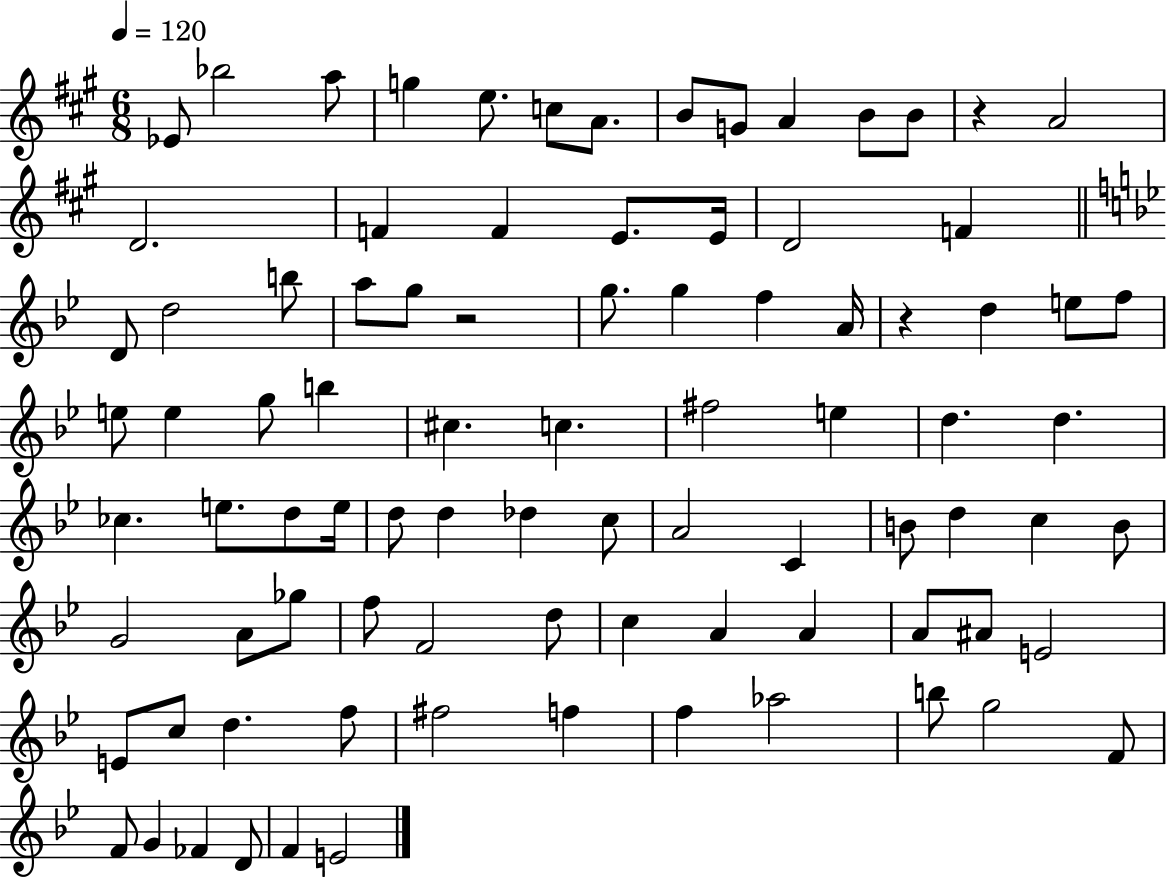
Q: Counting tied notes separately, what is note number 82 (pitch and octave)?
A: Fb4